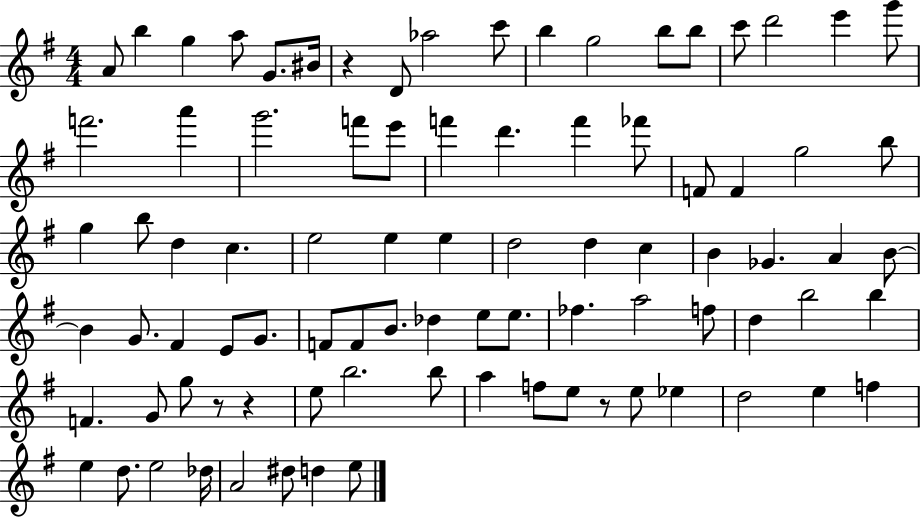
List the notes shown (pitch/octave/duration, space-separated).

A4/e B5/q G5/q A5/e G4/e. B#4/s R/q D4/e Ab5/h C6/e B5/q G5/h B5/e B5/e C6/e D6/h E6/q G6/e F6/h. A6/q G6/h. F6/e E6/e F6/q D6/q. F6/q Fb6/e F4/e F4/q G5/h B5/e G5/q B5/e D5/q C5/q. E5/h E5/q E5/q D5/h D5/q C5/q B4/q Gb4/q. A4/q B4/e B4/q G4/e. F#4/q E4/e G4/e. F4/e F4/e B4/e. Db5/q E5/e E5/e. Fb5/q. A5/h F5/e D5/q B5/h B5/q F4/q. G4/e G5/e R/e R/q E5/e B5/h. B5/e A5/q F5/e E5/e R/e E5/e Eb5/q D5/h E5/q F5/q E5/q D5/e. E5/h Db5/s A4/h D#5/e D5/q E5/e